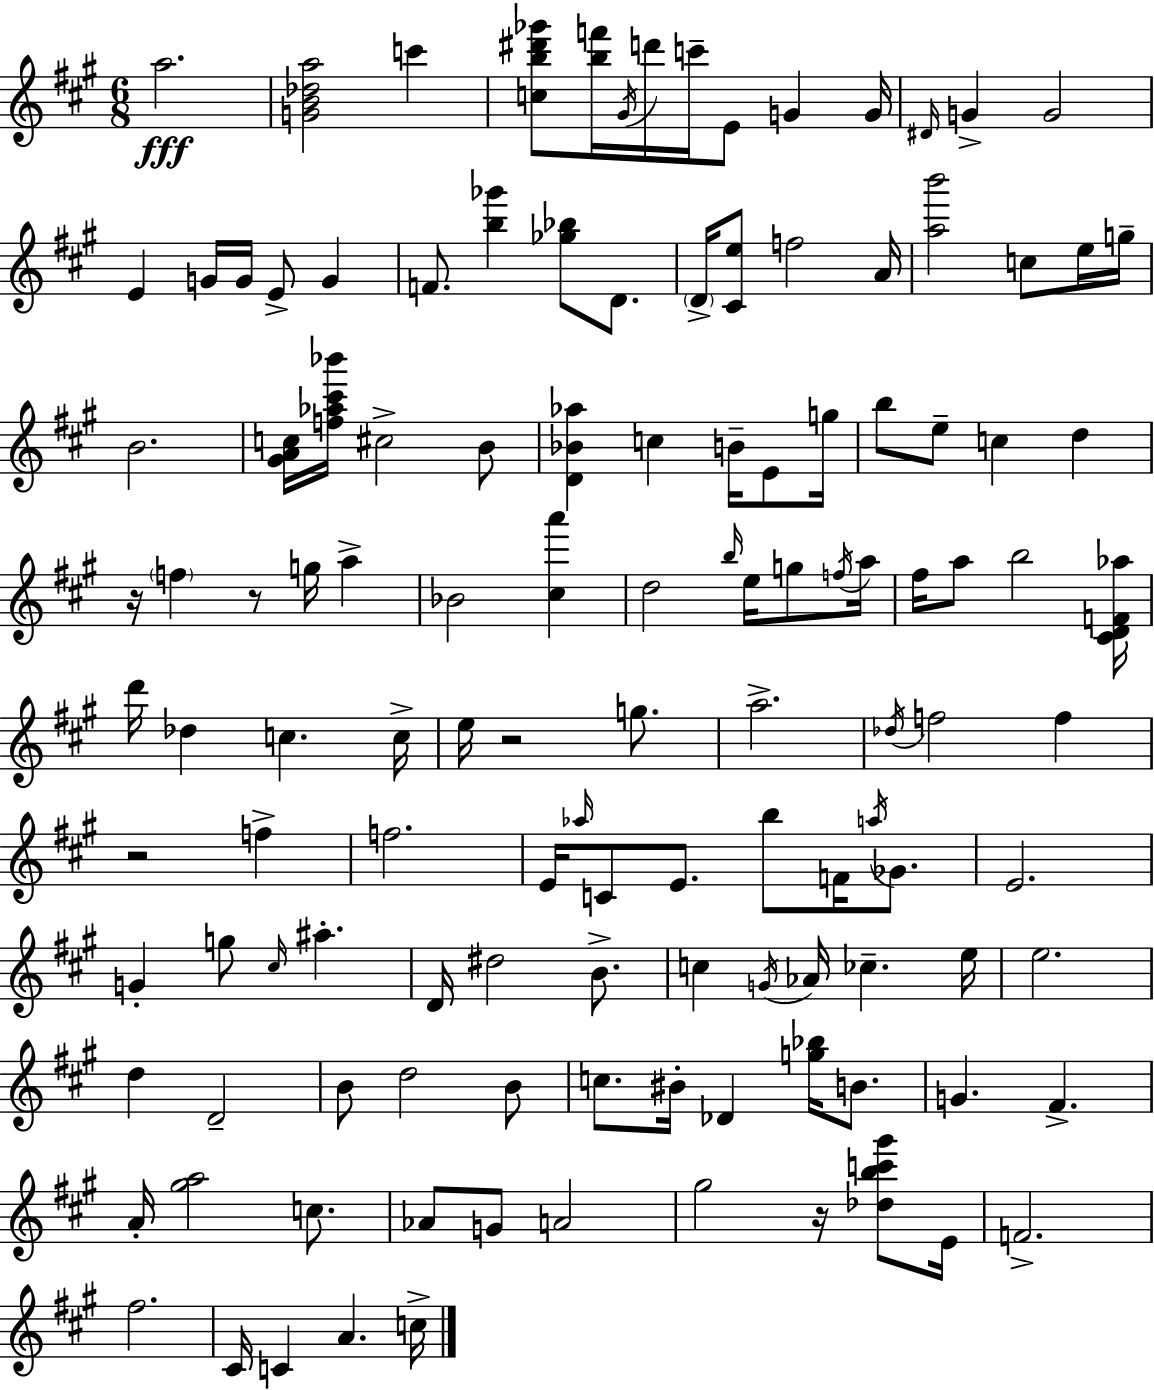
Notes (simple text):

A5/h. [G4,B4,Db5,A5]/h C6/q [C5,B5,D#6,Gb6]/e [B5,F6]/s {G#4/s} D6/s C6/s E4/e G4/q G4/s {D#4/s} G4/q G4/h E4/q G4/s G4/s E4/e G4/q F4/e. [B5,Gb6]/q [Gb5,Bb5]/e D4/e. D4/s [C#4,E5]/e F5/h A4/s [A5,B6]/h C5/e E5/s G5/s B4/h. [G#4,A4,C5]/s [F5,Ab5,C#6,Bb6]/s C#5/h B4/e [D4,Bb4,Ab5]/q C5/q B4/s E4/e G5/s B5/e E5/e C5/q D5/q R/s F5/q R/e G5/s A5/q Bb4/h [C#5,A6]/q D5/h {B5/s} E5/s G5/e {F5/s} A5/s F#5/s A5/e B5/h [C#4,D4,F4,Ab5]/s D6/s Db5/q C5/q. C5/s E5/s R/h G5/e. A5/h. {Db5/s} F5/h F5/q R/h F5/q F5/h. E4/s {Ab5/s} C4/e E4/e. B5/e F4/s {A5/s} Gb4/e. E4/h. G4/q G5/e {C#5/s} A#5/q. D4/s D#5/h B4/e. C5/q {G4/s} Ab4/s Cb5/q. E5/s E5/h. D5/q D4/h B4/e D5/h B4/e C5/e. B#4/s Db4/q [G5,Bb5]/s B4/e. G4/q. F#4/q. A4/s [G#5,A5]/h C5/e. Ab4/e G4/e A4/h G#5/h R/s [Db5,B5,C6,G#6]/e E4/s F4/h. F#5/h. C#4/s C4/q A4/q. C5/s